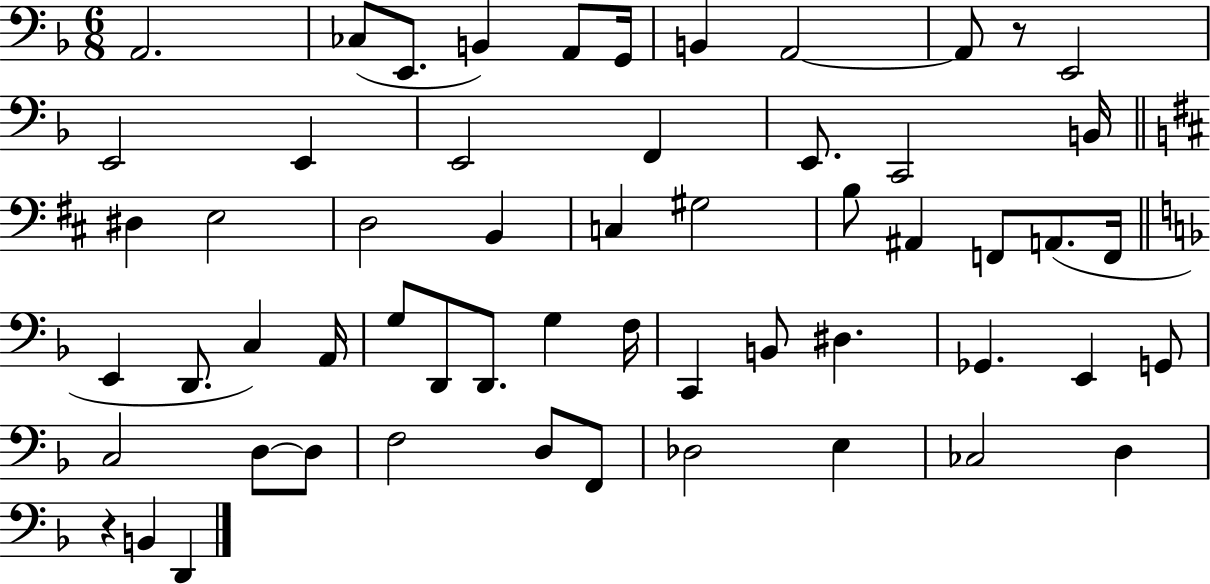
{
  \clef bass
  \numericTimeSignature
  \time 6/8
  \key f \major
  a,2. | ces8( e,8. b,4) a,8 g,16 | b,4 a,2~ | a,8 r8 e,2 | \break e,2 e,4 | e,2 f,4 | e,8. c,2 b,16 | \bar "||" \break \key d \major dis4 e2 | d2 b,4 | c4 gis2 | b8 ais,4 f,8 a,8.( f,16 | \break \bar "||" \break \key f \major e,4 d,8. c4) a,16 | g8 d,8 d,8. g4 f16 | c,4 b,8 dis4. | ges,4. e,4 g,8 | \break c2 d8~ d8 | f2 d8 f,8 | des2 e4 | ces2 d4 | \break r4 b,4 d,4 | \bar "|."
}